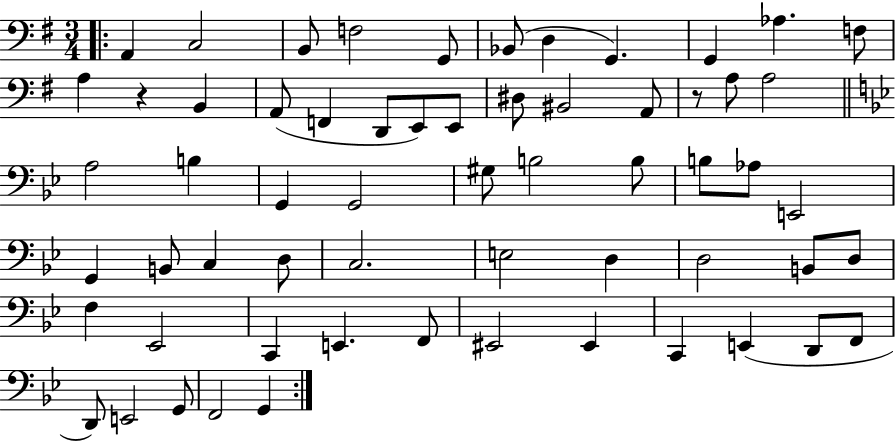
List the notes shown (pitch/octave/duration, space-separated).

A2/q C3/h B2/e F3/h G2/e Bb2/e D3/q G2/q. G2/q Ab3/q. F3/e A3/q R/q B2/q A2/e F2/q D2/e E2/e E2/e D#3/e B#2/h A2/e R/e A3/e A3/h A3/h B3/q G2/q G2/h G#3/e B3/h B3/e B3/e Ab3/e E2/h G2/q B2/e C3/q D3/e C3/h. E3/h D3/q D3/h B2/e D3/e F3/q Eb2/h C2/q E2/q. F2/e E#2/h E#2/q C2/q E2/q D2/e F2/e D2/e E2/h G2/e F2/h G2/q